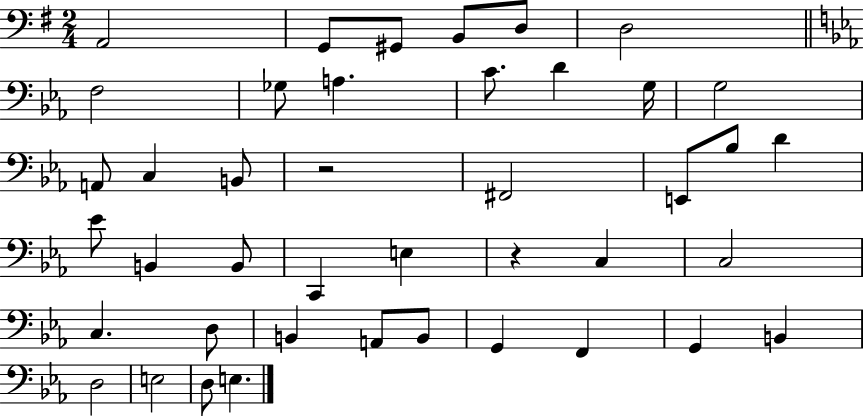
X:1
T:
M:2/4
L:1/8
K:G clef=bass
A,,4 | G,, ^G,, B,, D, | D,4 ||
K:Eb clef=bass
F,4 | _G, =A,3 | C3/2 D2 G,/2 | G,4 |
=A,, C,2 =B,, | z4 | ^F,,4 | =E,, B, D2 |
E =B,,2 =B,, | C,,2 =E,2 | z2 C,2 | C,4 |
C,3 D, | =B,,2 =A,, =B,, | G,,2 F,,2 | G,,2 =B,,2 |
D,4 | =E,4 | D, =E,3 |]